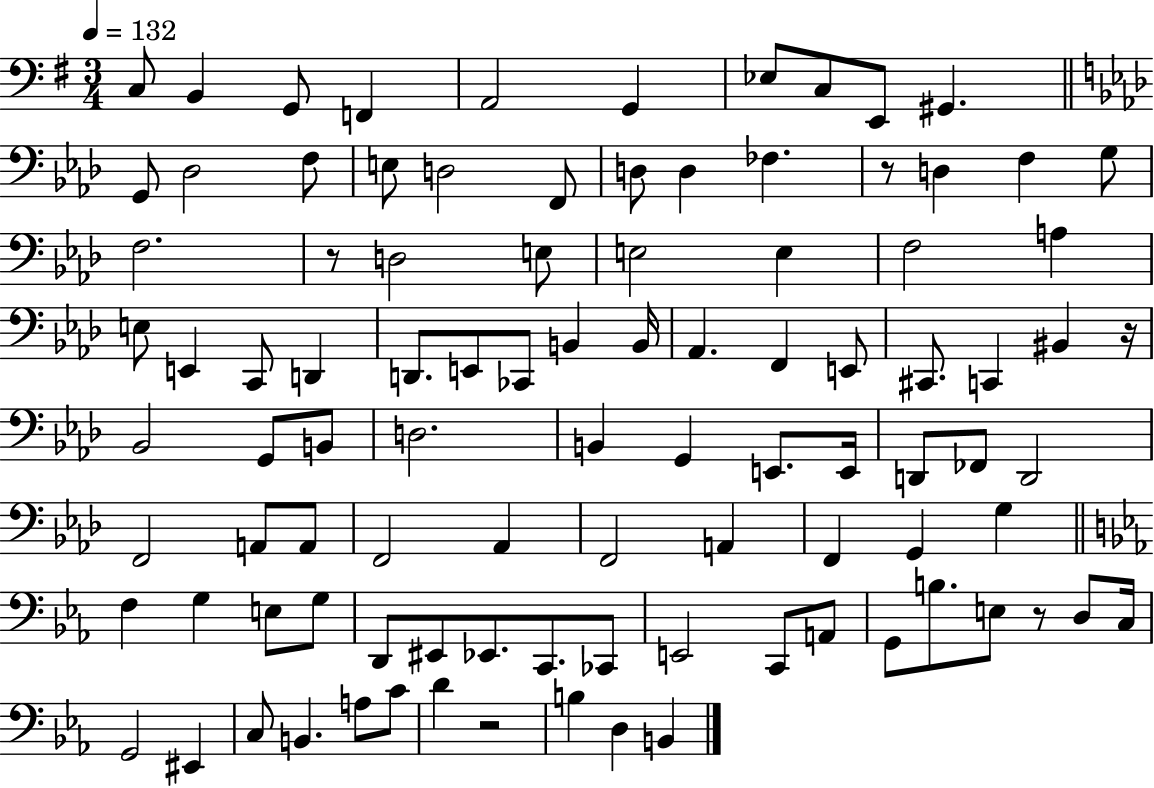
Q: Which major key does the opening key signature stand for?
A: G major